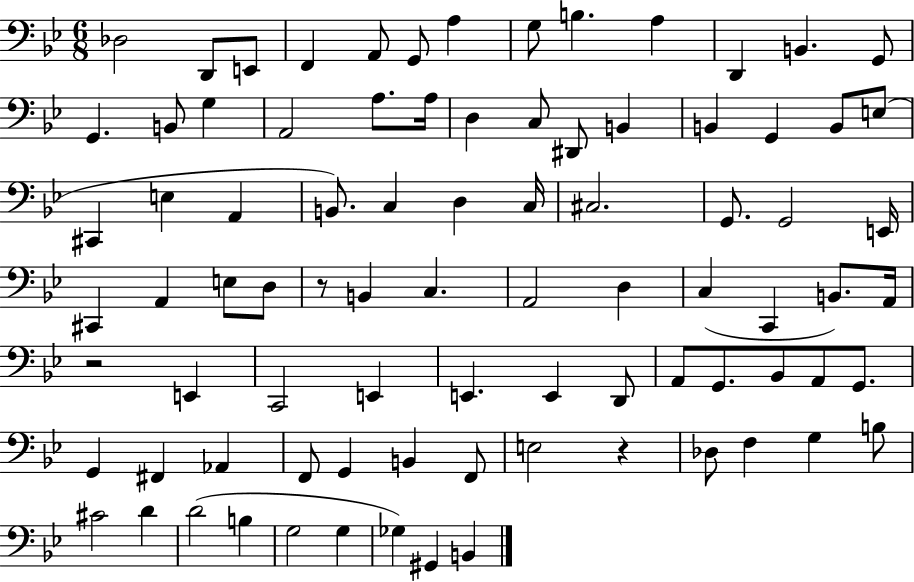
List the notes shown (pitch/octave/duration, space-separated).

Db3/h D2/e E2/e F2/q A2/e G2/e A3/q G3/e B3/q. A3/q D2/q B2/q. G2/e G2/q. B2/e G3/q A2/h A3/e. A3/s D3/q C3/e D#2/e B2/q B2/q G2/q B2/e E3/e C#2/q E3/q A2/q B2/e. C3/q D3/q C3/s C#3/h. G2/e. G2/h E2/s C#2/q A2/q E3/e D3/e R/e B2/q C3/q. A2/h D3/q C3/q C2/q B2/e. A2/s R/h E2/q C2/h E2/q E2/q. E2/q D2/e A2/e G2/e. Bb2/e A2/e G2/e. G2/q F#2/q Ab2/q F2/e G2/q B2/q F2/e E3/h R/q Db3/e F3/q G3/q B3/e C#4/h D4/q D4/h B3/q G3/h G3/q Gb3/q G#2/q B2/q